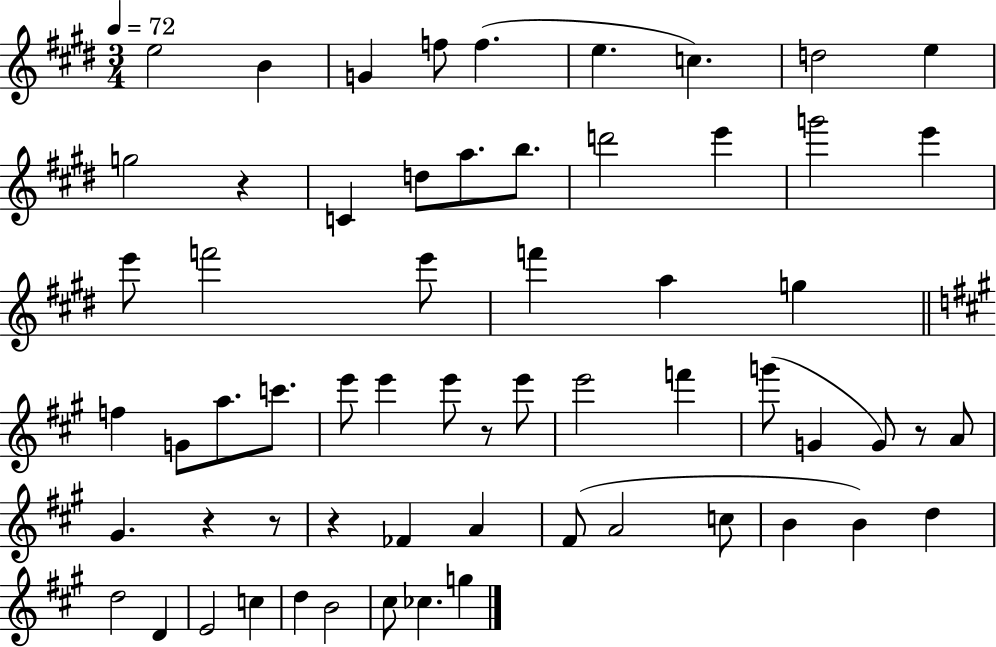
X:1
T:
M:3/4
L:1/8
Q:1/4=72
K:E
e4 B2 | =G2 =f (=f3 | e3 =c3) | =d4 e2 |
=g4 z2 | =C2 =d a3/2 b3/2 | =d'4 e'2 | =g'4 e'2 |
e' =f'4 e' | =f'2 a2 =g2 ||
K:A
=f2 =G a3/2 =c'3/2 | e' e'2 e' z e' | e'4 =f'2 | (=g' =G2 =G) z A |
G3 z2 z | z2 _F2 A2 | (F A4 =c | B2 B2) d2 |
d4 D2 | E4 =c2 | d2 B4 | c _c3 =g2 |]